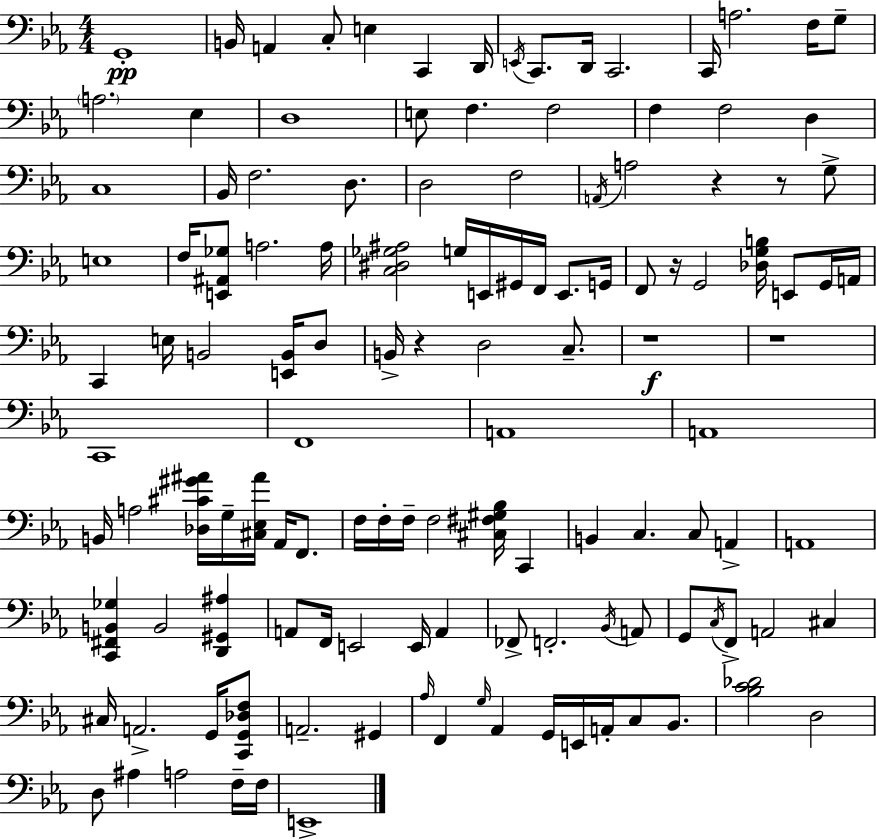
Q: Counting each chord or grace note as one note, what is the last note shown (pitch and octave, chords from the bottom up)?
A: E2